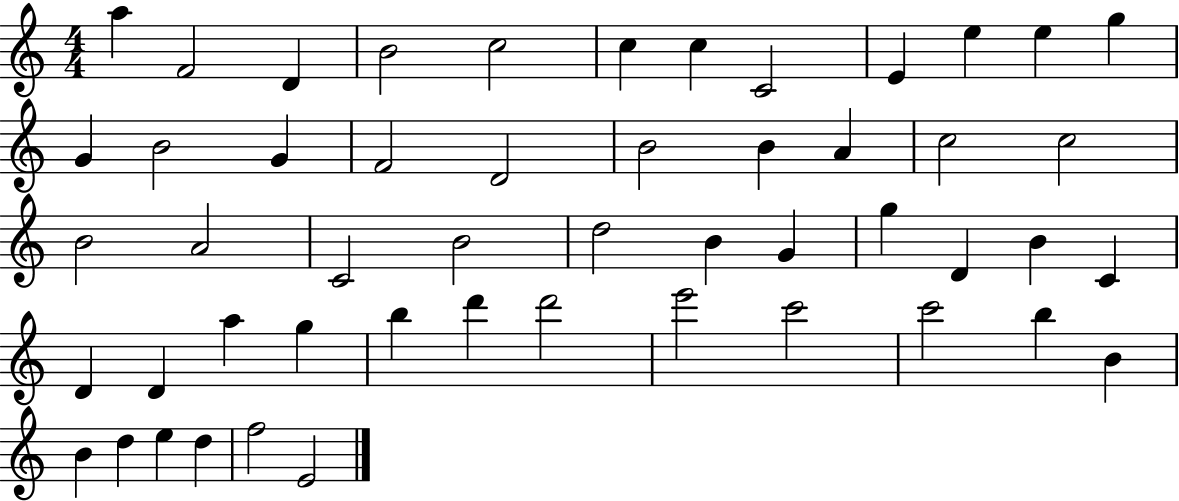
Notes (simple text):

A5/q F4/h D4/q B4/h C5/h C5/q C5/q C4/h E4/q E5/q E5/q G5/q G4/q B4/h G4/q F4/h D4/h B4/h B4/q A4/q C5/h C5/h B4/h A4/h C4/h B4/h D5/h B4/q G4/q G5/q D4/q B4/q C4/q D4/q D4/q A5/q G5/q B5/q D6/q D6/h E6/h C6/h C6/h B5/q B4/q B4/q D5/q E5/q D5/q F5/h E4/h